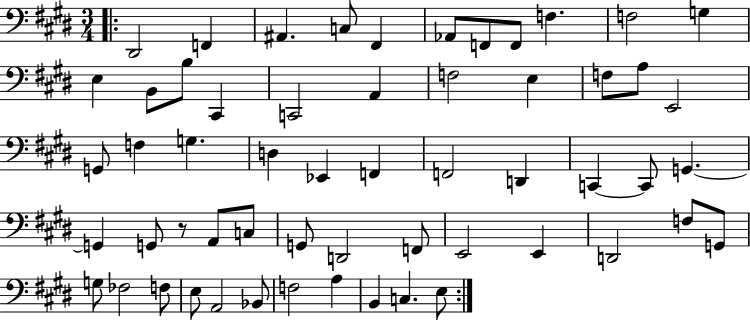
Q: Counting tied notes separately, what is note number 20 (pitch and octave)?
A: F3